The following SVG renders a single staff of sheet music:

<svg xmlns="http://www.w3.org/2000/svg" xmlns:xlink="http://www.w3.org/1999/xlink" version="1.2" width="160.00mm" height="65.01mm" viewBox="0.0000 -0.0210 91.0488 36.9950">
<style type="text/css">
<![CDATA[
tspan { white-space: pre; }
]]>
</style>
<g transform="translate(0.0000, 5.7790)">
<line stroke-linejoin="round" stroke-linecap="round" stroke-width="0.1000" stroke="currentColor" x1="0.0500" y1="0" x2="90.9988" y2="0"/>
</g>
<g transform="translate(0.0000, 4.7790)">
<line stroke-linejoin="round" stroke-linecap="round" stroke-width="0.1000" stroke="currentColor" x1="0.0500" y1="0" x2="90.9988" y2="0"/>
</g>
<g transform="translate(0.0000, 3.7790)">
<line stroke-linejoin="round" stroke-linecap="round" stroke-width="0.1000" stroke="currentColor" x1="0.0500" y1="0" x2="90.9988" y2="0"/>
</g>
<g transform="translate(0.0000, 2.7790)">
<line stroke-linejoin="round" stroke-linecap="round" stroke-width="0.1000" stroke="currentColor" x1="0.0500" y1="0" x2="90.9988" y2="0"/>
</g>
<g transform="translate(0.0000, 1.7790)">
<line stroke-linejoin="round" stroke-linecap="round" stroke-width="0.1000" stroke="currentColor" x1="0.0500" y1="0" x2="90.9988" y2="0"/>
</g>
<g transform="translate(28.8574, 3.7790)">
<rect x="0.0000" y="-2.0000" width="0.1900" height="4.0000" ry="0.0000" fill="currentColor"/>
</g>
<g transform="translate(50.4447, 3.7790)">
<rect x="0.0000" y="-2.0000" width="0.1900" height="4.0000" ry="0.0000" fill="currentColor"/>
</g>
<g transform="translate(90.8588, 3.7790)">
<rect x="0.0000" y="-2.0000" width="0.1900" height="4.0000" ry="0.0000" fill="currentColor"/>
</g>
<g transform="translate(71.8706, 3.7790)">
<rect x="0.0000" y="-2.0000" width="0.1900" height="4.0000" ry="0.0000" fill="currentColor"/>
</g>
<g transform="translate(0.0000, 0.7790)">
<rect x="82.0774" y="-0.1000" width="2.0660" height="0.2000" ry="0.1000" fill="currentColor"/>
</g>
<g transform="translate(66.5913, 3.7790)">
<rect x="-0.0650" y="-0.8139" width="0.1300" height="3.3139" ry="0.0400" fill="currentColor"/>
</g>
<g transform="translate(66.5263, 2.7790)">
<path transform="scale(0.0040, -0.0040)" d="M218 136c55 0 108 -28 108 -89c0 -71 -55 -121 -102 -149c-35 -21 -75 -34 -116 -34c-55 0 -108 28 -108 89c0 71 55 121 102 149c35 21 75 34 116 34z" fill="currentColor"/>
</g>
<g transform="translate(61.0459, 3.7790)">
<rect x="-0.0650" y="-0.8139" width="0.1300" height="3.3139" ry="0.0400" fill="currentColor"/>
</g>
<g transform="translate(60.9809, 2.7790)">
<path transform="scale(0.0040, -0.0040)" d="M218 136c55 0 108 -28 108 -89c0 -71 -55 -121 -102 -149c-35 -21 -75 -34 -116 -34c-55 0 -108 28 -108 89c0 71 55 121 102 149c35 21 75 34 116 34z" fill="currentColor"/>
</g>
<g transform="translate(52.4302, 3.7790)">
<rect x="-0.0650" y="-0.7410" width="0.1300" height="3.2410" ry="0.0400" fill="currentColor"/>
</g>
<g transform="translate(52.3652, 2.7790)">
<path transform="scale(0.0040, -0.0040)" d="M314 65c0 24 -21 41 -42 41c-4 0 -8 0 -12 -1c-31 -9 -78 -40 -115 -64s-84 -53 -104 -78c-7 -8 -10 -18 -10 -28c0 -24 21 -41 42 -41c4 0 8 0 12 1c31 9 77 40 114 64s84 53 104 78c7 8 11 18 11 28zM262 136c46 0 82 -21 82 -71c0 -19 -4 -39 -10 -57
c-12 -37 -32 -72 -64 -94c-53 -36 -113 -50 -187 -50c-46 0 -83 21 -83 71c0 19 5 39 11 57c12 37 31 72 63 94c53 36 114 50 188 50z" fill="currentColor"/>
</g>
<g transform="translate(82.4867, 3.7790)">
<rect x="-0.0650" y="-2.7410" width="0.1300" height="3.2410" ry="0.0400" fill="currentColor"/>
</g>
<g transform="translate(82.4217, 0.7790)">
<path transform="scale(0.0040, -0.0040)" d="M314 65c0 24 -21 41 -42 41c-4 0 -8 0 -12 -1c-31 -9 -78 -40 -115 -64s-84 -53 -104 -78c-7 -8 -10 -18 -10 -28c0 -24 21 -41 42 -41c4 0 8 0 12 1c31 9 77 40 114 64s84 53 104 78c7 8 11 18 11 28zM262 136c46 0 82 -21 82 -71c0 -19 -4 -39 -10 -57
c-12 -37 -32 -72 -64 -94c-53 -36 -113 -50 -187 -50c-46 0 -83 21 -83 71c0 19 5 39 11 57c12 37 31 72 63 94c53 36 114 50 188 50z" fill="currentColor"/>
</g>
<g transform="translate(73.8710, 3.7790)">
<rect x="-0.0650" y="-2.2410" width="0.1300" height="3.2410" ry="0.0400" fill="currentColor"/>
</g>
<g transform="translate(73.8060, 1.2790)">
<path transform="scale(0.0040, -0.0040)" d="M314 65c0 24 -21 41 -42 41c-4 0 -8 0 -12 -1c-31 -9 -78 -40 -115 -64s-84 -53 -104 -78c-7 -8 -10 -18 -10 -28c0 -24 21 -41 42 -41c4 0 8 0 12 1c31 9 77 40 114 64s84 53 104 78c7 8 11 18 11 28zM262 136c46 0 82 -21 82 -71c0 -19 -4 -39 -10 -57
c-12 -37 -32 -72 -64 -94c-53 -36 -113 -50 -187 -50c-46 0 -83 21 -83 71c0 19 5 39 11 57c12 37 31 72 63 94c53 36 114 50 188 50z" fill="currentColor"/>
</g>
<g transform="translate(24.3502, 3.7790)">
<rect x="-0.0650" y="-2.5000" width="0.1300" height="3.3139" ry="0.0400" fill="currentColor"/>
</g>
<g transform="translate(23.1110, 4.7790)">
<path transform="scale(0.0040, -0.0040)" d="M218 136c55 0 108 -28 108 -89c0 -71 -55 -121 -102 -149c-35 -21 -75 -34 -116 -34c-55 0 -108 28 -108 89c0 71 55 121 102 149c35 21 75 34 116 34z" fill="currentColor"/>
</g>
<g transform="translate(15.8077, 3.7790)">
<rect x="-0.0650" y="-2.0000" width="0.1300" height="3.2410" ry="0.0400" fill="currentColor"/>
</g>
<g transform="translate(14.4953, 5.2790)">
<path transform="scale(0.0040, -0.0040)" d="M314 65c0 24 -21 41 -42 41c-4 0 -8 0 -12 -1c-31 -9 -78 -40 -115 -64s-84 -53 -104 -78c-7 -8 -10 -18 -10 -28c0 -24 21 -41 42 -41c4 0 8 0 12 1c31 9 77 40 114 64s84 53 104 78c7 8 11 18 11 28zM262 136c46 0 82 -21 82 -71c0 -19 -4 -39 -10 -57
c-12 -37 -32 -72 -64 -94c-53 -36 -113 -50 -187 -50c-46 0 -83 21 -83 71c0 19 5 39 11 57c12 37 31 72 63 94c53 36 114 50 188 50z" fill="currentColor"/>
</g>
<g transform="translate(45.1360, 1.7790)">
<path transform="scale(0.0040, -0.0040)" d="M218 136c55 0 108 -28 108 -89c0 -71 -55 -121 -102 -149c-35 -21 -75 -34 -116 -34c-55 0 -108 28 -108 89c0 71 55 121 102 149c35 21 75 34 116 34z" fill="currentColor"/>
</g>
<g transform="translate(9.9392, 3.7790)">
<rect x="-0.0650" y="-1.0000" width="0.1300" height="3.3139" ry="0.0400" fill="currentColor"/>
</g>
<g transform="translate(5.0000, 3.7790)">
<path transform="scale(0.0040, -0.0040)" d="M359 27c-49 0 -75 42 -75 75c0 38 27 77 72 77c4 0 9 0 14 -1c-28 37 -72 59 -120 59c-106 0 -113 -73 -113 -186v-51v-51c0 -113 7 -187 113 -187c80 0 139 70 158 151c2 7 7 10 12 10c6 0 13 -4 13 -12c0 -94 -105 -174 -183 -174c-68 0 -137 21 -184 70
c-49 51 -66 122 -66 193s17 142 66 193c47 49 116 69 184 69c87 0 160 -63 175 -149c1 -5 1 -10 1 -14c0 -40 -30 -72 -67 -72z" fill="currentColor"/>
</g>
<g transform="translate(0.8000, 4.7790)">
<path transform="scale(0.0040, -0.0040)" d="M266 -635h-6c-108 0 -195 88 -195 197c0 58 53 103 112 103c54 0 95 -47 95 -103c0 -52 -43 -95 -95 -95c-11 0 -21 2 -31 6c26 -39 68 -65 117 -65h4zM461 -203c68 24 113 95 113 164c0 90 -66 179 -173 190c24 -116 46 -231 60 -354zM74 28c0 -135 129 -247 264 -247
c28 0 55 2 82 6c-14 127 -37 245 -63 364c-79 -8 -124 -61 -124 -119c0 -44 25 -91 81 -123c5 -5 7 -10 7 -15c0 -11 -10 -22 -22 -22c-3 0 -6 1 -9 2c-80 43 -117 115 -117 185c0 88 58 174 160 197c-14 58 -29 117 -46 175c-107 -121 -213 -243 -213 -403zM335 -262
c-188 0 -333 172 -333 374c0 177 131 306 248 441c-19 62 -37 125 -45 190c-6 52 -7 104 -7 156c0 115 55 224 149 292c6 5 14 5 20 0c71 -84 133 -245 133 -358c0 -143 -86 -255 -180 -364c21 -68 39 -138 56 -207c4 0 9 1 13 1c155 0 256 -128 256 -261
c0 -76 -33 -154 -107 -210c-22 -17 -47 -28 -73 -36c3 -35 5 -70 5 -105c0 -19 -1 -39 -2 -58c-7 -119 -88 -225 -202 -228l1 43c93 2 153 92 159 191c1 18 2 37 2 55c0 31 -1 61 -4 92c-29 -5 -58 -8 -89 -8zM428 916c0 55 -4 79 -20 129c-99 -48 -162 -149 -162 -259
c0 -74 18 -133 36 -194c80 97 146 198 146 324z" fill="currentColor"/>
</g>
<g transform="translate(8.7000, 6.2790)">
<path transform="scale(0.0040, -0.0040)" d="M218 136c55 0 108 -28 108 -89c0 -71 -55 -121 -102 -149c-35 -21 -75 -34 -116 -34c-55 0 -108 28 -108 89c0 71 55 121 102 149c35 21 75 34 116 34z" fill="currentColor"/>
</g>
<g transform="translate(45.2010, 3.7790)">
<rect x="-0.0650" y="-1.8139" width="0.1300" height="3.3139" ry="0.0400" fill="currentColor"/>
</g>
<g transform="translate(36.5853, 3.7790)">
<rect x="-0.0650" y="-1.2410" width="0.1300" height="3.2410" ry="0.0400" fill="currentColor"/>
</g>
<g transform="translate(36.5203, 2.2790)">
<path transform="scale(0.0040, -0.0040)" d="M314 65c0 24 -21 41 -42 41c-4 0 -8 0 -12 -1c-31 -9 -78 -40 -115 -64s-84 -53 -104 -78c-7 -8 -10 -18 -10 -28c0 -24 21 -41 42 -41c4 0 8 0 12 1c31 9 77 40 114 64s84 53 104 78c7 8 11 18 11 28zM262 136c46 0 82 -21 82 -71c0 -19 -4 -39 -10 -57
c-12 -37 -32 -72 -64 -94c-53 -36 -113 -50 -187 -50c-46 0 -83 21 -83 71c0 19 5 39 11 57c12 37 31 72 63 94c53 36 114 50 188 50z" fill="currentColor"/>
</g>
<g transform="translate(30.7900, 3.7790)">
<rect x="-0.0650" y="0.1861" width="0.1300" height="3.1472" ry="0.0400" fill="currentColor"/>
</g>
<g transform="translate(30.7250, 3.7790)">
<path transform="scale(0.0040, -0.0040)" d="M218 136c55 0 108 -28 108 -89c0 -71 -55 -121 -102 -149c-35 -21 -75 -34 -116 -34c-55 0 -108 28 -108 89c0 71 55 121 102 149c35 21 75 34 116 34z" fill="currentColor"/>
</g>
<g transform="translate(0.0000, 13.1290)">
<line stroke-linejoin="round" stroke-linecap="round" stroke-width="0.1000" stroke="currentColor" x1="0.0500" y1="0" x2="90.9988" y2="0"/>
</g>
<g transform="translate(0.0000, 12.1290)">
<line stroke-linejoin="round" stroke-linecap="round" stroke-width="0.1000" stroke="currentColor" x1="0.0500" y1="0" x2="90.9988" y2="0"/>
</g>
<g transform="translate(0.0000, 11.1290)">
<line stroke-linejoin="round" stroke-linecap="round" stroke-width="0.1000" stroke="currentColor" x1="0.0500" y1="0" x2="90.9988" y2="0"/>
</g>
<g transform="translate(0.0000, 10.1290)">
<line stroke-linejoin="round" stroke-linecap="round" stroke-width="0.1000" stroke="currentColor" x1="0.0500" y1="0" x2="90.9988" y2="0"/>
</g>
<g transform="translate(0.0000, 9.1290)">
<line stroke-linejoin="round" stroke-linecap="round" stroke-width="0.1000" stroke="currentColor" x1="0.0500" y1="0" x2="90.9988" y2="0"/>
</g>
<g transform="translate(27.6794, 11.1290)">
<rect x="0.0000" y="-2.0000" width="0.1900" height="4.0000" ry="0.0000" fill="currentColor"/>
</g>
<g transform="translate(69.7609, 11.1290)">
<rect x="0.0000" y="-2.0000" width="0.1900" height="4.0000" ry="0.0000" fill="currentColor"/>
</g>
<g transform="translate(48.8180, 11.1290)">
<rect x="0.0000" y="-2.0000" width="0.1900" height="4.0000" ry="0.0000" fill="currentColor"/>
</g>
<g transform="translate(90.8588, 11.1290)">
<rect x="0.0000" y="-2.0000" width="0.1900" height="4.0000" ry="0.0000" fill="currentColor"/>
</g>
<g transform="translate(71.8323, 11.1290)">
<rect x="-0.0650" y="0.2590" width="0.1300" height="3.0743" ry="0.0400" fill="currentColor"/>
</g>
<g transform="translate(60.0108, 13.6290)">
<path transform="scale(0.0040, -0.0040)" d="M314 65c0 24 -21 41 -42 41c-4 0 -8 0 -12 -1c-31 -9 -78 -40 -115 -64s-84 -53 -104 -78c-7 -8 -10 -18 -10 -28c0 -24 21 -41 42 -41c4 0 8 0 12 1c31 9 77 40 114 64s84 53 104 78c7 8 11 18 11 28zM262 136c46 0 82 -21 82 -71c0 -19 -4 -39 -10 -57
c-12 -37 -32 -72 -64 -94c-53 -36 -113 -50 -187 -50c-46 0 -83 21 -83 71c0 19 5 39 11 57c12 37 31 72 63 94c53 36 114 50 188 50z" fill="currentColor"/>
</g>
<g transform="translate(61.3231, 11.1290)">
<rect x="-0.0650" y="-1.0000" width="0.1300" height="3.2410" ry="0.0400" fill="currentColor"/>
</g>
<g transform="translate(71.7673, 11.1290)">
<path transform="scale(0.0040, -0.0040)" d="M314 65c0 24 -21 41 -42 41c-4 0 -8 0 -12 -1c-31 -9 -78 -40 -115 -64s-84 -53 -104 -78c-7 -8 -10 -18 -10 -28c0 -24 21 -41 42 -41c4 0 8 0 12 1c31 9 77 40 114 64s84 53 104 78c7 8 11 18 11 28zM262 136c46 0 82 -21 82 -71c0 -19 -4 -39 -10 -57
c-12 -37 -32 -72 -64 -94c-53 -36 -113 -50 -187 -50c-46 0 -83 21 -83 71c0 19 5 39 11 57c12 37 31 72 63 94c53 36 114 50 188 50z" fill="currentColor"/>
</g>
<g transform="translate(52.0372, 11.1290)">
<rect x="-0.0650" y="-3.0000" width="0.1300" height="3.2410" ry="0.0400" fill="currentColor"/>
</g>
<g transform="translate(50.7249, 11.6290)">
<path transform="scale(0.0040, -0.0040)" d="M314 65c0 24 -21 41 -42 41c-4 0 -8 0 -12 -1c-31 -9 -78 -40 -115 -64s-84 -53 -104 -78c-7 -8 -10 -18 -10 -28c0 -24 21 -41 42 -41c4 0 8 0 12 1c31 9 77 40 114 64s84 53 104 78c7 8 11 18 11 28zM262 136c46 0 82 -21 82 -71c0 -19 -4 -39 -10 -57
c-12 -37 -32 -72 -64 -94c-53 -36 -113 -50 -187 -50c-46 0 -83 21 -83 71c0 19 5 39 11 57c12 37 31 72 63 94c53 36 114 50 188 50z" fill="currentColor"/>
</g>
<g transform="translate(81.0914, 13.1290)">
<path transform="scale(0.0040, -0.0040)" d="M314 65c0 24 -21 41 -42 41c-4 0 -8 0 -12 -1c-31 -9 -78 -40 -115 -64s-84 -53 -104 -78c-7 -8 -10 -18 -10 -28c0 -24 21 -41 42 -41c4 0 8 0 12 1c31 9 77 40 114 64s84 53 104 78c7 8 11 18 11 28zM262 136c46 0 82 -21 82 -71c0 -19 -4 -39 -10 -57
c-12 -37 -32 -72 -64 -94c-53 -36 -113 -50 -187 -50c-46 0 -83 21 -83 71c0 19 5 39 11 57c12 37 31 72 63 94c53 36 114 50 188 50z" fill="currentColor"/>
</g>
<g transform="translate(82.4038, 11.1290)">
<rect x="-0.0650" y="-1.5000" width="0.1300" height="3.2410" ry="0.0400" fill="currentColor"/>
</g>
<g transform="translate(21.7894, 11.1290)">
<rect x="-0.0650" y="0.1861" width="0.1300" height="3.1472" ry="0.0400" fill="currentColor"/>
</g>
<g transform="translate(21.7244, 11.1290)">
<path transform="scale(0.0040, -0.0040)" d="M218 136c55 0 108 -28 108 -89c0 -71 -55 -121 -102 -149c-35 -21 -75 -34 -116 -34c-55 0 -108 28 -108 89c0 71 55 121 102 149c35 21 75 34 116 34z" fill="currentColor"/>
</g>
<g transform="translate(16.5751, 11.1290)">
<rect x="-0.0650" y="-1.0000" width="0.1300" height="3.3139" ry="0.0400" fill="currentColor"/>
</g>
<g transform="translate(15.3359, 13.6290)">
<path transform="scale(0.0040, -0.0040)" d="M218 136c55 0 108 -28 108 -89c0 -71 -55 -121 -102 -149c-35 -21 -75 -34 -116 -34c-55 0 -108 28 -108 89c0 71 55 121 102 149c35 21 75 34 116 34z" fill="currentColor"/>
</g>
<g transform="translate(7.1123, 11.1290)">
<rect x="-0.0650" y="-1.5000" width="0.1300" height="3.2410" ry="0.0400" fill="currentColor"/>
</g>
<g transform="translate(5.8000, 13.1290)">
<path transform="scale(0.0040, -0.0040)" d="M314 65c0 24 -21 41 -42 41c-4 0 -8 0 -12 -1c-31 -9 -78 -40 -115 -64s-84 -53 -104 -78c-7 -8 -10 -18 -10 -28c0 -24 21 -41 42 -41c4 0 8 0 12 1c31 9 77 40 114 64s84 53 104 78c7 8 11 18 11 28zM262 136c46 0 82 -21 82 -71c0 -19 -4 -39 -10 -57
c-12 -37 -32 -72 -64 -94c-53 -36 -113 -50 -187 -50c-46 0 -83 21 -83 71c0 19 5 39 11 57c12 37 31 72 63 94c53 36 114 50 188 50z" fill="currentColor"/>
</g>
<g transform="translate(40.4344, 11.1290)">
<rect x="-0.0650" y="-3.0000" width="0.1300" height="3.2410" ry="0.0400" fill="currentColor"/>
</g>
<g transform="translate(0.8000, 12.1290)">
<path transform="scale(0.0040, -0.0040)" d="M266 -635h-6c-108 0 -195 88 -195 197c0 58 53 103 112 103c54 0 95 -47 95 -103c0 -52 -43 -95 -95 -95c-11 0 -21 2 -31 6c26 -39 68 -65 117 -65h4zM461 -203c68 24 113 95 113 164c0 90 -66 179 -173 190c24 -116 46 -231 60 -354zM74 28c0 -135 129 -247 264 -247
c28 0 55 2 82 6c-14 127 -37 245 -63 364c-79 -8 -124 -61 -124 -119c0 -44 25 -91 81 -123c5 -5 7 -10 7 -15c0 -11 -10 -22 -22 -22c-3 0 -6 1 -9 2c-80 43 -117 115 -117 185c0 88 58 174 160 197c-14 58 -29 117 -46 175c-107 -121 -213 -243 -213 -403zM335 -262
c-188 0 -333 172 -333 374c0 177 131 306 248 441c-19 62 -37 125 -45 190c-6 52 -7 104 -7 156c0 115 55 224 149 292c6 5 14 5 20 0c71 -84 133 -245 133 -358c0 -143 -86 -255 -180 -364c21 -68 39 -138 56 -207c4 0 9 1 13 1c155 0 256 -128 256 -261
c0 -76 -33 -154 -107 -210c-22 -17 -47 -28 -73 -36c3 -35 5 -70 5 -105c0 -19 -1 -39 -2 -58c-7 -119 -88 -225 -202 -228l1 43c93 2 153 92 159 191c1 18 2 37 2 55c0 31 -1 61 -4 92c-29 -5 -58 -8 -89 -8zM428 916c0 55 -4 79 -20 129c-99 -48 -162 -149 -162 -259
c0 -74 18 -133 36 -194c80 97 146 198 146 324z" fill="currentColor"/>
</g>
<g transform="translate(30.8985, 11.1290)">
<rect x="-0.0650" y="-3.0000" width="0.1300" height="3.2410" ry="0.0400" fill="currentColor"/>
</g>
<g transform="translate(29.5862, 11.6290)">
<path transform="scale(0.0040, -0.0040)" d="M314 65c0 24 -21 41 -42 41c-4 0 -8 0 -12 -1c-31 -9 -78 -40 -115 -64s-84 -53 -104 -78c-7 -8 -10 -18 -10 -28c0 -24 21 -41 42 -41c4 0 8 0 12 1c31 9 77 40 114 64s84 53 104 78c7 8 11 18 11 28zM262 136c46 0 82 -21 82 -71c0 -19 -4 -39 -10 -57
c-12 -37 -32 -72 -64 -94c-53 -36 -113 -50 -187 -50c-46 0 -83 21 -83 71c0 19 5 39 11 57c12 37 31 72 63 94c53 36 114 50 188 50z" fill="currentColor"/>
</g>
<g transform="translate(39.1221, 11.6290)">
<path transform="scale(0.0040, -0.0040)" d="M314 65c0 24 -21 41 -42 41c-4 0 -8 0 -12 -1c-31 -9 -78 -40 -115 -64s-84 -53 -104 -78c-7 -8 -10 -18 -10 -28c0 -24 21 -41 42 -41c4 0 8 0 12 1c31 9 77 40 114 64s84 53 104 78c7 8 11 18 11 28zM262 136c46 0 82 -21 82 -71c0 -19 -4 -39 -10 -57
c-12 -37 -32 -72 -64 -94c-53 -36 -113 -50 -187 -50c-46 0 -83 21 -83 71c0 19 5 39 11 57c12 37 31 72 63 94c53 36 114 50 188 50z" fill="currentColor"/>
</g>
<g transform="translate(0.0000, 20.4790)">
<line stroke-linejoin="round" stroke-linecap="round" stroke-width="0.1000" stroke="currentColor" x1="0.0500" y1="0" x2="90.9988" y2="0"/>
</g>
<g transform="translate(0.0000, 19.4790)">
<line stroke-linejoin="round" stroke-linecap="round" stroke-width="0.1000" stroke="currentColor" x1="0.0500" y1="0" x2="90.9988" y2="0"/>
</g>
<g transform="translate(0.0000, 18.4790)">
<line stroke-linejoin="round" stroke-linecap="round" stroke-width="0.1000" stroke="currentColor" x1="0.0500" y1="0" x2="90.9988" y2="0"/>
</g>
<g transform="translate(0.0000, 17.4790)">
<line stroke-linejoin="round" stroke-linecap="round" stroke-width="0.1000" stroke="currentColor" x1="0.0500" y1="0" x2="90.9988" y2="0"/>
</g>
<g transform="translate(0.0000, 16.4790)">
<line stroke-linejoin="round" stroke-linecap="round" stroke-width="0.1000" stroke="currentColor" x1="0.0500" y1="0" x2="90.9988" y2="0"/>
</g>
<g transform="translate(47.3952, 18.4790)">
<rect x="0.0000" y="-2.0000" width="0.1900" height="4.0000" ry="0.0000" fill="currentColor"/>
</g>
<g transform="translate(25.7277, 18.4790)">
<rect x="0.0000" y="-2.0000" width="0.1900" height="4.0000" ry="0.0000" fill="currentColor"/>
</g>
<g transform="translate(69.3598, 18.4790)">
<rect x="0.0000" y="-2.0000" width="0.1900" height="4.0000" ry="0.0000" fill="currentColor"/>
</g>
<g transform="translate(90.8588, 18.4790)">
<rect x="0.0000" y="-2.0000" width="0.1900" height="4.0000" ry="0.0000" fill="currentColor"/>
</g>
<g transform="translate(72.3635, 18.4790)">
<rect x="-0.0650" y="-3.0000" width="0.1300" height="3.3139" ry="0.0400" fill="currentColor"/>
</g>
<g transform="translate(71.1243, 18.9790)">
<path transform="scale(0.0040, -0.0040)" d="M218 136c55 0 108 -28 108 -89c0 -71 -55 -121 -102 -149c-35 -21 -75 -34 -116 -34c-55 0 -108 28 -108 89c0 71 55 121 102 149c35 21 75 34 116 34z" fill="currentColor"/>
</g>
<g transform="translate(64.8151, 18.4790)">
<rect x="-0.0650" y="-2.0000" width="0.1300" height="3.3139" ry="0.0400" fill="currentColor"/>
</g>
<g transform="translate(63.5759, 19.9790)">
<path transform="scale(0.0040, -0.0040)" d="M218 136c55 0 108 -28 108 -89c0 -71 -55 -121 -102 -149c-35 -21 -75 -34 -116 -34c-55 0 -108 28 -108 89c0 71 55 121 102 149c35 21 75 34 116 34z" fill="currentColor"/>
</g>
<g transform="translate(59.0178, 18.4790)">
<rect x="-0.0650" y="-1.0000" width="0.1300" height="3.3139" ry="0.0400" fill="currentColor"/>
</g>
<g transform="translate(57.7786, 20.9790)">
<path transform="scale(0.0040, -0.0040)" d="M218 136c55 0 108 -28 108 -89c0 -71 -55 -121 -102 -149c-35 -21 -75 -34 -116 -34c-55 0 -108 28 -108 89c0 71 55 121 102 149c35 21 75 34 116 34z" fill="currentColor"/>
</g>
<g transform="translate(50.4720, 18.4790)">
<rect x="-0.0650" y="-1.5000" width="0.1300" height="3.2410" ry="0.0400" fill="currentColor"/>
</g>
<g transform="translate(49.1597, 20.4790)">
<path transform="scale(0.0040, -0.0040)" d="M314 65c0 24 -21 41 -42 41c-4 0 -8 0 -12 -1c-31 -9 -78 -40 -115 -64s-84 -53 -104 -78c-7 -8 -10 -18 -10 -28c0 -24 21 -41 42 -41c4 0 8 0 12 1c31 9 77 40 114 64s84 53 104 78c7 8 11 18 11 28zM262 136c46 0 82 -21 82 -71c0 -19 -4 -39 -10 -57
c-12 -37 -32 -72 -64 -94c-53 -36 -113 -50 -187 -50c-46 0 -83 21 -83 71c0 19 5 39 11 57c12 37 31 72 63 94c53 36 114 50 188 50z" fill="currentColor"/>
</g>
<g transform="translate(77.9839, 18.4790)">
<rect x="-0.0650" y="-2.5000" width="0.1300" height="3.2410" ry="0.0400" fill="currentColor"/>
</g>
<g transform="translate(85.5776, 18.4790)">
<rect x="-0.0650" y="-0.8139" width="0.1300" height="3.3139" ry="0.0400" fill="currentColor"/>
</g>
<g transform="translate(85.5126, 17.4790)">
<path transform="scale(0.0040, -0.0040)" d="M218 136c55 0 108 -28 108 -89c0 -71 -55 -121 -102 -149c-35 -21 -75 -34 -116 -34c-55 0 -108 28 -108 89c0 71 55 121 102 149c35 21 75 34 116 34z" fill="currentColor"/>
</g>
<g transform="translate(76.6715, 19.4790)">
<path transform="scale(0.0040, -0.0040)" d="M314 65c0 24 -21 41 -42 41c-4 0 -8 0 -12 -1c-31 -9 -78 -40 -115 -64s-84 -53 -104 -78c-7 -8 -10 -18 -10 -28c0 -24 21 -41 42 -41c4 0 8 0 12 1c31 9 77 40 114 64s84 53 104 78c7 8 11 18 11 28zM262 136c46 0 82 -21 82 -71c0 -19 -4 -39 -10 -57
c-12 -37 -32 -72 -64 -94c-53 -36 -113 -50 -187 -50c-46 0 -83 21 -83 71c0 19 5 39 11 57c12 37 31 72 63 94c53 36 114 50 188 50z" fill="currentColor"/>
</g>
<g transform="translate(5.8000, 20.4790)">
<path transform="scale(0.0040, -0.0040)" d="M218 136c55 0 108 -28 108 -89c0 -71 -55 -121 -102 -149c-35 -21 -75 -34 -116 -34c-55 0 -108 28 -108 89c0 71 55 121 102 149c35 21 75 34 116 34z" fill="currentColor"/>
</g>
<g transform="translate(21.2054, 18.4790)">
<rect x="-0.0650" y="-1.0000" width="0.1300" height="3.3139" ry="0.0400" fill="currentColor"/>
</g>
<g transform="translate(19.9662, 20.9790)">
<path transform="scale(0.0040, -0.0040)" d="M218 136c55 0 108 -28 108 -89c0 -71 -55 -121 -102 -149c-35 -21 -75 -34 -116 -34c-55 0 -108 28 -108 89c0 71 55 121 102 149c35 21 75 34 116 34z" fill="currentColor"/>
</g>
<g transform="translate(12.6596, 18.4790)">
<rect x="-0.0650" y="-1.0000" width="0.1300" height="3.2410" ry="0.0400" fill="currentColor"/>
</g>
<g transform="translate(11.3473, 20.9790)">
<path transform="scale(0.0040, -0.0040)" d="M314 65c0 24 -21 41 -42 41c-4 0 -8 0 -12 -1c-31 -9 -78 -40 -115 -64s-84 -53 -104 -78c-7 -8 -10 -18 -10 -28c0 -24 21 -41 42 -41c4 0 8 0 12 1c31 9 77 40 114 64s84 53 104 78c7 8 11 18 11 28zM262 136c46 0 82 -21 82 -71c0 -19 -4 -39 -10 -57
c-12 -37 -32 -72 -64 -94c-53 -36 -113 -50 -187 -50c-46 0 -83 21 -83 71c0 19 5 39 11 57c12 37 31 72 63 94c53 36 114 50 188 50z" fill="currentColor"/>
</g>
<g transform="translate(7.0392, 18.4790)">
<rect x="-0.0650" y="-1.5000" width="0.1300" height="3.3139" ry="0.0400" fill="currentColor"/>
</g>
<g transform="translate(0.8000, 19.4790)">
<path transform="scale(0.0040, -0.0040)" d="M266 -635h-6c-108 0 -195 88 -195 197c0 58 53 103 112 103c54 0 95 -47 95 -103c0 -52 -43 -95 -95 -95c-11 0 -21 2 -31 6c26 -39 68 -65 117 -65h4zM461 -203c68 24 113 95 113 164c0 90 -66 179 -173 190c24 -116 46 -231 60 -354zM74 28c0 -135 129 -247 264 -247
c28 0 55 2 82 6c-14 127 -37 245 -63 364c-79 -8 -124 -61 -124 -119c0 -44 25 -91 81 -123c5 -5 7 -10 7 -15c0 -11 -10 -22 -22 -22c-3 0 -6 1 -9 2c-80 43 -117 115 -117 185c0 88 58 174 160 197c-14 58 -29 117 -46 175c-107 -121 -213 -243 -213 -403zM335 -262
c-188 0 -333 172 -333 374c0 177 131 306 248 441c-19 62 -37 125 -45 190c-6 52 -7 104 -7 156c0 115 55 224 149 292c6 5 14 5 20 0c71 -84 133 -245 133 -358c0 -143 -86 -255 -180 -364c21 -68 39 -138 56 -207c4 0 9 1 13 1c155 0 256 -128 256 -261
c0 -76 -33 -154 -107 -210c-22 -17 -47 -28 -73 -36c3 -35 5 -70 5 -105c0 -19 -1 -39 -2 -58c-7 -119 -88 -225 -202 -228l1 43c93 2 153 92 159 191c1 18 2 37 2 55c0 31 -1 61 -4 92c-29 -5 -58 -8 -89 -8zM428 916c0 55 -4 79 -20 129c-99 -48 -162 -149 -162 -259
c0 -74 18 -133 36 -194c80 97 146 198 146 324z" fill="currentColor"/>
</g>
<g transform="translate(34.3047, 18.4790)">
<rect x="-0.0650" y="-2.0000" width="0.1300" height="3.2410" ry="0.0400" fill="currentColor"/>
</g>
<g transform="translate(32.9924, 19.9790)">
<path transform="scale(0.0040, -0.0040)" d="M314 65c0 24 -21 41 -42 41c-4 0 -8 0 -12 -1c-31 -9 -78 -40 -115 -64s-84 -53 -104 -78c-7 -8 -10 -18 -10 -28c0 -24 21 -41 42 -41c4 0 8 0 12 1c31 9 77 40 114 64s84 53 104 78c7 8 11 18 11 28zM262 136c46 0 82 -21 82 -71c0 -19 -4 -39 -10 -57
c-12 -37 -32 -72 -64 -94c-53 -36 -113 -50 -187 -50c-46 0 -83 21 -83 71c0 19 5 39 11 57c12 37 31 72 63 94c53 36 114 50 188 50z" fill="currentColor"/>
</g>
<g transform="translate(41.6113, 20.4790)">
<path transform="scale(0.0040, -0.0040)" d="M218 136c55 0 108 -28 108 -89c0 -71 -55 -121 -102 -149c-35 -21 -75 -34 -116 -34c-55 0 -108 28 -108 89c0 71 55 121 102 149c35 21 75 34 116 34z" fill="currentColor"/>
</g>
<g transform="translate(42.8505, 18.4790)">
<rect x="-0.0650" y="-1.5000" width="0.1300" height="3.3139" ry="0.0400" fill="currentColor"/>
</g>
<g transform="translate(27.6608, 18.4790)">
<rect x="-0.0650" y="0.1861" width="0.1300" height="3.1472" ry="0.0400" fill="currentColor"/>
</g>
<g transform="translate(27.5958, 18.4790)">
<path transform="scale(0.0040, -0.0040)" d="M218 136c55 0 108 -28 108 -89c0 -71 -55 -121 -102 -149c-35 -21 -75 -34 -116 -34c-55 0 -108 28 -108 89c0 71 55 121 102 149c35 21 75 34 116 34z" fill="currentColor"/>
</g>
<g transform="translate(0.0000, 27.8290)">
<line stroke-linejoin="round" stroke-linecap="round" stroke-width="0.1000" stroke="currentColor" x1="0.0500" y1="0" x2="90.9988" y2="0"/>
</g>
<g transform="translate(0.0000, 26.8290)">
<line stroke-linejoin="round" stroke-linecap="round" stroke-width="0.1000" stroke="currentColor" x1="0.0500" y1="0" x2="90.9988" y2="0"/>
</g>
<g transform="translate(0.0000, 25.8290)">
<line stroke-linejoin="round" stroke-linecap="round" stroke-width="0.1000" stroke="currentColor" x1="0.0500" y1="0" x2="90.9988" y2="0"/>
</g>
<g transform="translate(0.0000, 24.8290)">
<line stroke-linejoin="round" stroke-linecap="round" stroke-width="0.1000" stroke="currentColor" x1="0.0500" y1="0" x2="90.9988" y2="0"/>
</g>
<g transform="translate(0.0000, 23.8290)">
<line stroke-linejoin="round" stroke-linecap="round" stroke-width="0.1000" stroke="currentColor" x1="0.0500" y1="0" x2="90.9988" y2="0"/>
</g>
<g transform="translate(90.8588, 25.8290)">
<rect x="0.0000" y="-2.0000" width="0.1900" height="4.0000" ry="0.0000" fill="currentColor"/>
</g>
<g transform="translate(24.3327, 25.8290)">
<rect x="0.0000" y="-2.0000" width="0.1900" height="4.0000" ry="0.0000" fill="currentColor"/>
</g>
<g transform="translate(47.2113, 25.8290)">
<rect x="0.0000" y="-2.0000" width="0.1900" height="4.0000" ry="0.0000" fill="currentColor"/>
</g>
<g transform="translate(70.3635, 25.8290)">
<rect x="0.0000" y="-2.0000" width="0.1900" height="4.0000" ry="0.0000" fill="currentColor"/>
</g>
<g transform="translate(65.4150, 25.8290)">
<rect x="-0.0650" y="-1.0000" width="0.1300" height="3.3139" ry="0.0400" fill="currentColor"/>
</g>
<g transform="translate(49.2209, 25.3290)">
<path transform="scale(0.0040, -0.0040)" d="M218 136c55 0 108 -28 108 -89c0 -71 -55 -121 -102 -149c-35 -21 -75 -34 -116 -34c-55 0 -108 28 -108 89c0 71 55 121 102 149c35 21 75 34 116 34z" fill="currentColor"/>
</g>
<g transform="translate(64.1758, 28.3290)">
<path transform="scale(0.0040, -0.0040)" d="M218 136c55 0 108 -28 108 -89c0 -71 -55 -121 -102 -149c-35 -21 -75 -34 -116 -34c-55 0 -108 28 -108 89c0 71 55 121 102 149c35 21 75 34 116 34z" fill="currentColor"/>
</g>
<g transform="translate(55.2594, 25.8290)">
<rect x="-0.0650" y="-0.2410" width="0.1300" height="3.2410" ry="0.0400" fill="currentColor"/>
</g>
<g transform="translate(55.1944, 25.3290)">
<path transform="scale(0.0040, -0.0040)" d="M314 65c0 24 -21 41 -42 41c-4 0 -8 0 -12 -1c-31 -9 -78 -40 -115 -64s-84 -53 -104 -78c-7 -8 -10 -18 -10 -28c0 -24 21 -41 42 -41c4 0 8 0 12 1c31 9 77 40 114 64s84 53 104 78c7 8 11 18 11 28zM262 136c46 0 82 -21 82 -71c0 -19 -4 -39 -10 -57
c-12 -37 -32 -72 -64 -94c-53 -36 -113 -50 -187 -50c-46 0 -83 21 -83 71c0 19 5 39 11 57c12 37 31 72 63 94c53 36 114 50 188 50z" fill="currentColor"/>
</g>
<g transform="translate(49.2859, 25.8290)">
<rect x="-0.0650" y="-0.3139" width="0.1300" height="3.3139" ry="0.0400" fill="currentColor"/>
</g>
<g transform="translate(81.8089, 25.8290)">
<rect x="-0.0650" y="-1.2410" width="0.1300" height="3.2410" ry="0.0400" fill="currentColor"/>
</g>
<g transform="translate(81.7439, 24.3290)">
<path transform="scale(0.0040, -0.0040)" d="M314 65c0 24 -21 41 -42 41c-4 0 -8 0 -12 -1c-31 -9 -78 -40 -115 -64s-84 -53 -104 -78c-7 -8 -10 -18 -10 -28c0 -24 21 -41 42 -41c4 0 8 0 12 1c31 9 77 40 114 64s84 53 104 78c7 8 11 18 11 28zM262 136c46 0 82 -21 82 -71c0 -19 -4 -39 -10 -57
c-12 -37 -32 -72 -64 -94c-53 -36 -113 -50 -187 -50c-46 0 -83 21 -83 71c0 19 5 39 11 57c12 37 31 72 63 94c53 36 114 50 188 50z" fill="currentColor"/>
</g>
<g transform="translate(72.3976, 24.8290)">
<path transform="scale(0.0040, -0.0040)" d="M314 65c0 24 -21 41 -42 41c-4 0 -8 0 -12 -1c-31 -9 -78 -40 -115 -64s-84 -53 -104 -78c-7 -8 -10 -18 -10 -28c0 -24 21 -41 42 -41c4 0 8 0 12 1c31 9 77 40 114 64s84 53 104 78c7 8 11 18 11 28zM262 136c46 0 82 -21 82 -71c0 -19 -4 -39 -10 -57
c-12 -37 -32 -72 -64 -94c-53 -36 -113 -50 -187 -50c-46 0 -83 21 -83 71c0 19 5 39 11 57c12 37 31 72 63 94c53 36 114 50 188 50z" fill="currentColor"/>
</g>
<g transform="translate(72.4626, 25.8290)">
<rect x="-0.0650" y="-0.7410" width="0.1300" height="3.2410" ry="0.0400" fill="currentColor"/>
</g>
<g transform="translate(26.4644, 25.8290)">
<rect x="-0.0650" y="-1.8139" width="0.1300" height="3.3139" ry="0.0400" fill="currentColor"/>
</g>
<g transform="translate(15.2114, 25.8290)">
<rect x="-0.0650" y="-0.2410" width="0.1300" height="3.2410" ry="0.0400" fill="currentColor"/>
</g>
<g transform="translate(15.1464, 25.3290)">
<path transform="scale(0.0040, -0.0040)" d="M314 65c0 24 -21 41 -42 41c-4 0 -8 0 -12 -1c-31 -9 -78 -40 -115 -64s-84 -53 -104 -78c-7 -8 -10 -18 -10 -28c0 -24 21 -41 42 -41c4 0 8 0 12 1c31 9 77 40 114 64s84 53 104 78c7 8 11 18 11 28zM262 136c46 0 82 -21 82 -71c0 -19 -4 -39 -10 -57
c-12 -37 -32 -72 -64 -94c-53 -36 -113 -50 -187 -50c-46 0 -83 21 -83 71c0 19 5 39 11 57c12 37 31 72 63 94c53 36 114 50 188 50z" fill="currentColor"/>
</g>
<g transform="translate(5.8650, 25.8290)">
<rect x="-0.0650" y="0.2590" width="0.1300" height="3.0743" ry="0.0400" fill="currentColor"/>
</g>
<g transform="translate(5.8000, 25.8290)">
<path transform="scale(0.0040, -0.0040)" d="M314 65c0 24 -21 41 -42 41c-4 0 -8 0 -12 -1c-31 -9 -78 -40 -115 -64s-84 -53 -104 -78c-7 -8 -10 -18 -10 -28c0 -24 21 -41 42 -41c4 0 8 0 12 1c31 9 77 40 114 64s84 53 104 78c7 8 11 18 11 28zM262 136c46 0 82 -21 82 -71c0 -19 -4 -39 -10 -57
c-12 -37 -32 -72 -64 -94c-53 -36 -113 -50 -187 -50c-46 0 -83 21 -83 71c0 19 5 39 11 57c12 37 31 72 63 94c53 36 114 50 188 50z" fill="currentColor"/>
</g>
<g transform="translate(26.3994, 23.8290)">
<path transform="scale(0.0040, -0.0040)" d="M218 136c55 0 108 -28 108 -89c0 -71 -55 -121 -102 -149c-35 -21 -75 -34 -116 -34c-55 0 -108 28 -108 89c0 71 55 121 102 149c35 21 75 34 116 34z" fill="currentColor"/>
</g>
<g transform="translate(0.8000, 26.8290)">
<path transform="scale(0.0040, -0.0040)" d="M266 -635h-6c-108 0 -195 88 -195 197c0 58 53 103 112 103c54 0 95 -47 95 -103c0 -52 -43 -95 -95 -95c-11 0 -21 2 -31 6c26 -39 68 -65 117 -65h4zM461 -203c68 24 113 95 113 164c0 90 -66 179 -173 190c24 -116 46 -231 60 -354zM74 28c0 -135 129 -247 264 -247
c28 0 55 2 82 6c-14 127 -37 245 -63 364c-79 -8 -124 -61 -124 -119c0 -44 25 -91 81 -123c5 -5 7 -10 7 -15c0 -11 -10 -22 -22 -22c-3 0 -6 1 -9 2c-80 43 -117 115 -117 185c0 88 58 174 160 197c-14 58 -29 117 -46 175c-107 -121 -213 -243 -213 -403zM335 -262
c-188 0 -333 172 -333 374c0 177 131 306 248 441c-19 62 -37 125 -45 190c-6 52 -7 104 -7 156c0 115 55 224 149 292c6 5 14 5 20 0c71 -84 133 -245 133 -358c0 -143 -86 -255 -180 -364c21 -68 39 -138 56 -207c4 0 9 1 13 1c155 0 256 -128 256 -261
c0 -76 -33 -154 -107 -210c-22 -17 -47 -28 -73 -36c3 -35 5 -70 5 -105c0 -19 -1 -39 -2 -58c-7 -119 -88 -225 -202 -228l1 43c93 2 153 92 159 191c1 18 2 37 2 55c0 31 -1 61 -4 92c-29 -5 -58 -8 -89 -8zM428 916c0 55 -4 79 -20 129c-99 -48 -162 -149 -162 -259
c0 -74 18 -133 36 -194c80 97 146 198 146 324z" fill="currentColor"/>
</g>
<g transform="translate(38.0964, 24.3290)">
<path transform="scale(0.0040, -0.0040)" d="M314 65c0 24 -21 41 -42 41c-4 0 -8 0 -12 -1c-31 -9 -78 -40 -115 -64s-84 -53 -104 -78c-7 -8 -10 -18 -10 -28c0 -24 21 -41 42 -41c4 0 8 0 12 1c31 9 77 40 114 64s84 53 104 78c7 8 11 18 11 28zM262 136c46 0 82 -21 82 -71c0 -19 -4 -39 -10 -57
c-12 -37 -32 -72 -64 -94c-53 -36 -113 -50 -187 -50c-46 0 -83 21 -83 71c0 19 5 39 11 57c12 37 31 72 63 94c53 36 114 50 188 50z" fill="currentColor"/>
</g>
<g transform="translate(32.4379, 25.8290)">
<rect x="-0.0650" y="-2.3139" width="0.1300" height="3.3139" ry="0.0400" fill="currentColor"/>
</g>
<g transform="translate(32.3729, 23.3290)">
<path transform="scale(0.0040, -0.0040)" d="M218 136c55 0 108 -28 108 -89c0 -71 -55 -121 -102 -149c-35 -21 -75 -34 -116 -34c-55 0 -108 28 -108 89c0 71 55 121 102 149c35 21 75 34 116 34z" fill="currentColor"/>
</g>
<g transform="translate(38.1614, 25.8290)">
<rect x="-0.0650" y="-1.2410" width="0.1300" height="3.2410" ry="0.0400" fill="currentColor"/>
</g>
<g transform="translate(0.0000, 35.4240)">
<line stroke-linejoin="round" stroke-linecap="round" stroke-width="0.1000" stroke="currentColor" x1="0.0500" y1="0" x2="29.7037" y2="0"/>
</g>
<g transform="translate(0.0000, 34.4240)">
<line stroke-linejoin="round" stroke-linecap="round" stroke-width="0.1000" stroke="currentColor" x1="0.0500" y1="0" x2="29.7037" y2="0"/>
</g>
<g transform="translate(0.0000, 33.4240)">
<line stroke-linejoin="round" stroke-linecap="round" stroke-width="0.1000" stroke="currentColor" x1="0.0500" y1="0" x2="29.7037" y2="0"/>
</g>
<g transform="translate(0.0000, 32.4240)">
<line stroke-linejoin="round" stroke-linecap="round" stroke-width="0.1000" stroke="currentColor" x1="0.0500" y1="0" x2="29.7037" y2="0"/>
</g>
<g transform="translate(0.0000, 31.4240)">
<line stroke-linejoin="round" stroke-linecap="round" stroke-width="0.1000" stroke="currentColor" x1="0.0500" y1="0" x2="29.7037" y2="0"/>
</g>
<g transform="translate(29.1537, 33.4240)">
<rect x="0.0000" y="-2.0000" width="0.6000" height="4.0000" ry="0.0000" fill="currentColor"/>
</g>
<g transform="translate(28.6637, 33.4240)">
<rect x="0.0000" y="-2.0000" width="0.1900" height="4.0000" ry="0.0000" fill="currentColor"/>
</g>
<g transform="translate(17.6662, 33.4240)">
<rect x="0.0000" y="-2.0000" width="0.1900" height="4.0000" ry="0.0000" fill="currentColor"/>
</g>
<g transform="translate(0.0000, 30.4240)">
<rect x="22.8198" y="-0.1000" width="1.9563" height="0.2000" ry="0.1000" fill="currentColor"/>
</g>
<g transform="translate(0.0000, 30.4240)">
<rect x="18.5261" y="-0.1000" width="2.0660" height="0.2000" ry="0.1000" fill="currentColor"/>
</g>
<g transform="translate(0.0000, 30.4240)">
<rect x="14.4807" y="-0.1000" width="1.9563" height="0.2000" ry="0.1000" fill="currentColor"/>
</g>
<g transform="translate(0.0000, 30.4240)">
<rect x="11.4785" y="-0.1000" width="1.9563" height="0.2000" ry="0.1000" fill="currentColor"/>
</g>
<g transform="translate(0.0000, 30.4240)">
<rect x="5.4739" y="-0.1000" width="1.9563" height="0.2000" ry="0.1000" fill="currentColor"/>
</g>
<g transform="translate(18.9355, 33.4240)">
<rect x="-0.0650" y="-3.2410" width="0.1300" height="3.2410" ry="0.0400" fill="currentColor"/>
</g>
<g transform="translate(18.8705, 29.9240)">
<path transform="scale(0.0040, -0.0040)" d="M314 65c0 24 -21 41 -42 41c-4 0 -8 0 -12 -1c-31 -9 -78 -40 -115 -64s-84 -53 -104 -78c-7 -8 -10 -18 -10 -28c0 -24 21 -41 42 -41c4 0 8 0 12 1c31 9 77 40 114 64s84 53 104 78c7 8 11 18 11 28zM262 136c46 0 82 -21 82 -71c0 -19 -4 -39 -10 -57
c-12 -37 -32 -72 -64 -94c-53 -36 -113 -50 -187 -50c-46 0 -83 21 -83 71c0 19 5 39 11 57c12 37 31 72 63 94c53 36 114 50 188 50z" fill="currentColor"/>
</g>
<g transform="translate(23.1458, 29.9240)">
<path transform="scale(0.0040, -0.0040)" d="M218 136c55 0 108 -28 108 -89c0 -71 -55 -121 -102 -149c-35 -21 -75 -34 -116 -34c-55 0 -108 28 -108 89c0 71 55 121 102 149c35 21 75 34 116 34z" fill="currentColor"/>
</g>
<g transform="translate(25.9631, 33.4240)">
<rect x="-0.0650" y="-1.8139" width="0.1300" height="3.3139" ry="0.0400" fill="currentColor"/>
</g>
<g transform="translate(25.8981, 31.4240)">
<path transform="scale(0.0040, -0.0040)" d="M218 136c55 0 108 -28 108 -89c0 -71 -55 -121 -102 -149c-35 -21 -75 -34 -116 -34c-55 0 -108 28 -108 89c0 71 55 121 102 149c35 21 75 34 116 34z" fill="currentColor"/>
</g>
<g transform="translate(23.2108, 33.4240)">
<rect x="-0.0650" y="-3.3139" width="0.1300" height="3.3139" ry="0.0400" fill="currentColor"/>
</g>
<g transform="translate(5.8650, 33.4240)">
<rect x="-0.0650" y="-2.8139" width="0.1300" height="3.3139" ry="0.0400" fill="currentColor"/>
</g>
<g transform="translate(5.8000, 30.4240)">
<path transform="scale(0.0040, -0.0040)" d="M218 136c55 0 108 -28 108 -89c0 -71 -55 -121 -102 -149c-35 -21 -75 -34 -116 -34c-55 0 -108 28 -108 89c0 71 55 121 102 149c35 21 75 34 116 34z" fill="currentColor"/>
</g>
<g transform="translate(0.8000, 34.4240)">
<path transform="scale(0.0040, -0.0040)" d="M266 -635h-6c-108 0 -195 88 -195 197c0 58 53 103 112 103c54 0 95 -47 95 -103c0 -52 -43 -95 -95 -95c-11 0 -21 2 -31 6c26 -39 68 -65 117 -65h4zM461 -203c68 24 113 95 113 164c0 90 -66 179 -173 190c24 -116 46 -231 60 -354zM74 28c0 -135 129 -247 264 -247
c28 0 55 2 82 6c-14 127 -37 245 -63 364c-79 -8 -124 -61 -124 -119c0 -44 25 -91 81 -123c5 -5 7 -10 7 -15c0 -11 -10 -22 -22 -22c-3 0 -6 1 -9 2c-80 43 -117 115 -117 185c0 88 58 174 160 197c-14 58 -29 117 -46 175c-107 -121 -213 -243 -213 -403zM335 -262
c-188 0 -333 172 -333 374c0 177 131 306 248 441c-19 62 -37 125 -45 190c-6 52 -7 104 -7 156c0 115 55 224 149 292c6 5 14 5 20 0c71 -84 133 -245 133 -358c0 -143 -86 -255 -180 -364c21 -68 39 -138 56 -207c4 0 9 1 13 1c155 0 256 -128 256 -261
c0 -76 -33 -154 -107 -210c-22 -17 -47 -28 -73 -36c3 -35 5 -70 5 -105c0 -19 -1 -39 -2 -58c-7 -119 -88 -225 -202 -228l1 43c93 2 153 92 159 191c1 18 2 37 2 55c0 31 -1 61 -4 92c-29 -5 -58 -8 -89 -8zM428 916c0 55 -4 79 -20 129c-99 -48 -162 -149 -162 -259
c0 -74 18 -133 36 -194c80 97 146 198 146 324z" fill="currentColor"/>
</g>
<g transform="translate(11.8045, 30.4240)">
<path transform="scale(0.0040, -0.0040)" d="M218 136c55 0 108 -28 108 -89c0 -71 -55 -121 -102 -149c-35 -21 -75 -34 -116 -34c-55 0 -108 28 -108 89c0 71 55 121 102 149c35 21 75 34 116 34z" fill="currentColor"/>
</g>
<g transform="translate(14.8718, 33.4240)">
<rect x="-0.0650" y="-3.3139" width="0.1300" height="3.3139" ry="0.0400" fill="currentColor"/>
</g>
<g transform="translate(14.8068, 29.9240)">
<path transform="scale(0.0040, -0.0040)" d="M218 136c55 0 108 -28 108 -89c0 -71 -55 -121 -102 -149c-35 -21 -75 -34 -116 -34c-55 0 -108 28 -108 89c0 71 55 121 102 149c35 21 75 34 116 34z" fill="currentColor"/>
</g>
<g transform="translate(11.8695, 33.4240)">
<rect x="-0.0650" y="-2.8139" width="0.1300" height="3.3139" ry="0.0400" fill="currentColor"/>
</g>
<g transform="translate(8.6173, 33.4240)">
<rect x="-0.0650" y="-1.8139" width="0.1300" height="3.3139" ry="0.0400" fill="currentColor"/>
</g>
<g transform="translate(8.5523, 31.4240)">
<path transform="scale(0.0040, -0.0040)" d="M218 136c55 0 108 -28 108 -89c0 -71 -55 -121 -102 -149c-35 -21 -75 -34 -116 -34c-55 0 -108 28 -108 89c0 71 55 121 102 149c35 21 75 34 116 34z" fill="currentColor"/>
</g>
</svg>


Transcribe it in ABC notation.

X:1
T:
M:C
L:1/8
K:C
D2 F4 G2 | B2 e4 f2 | d4 d2 d2 | g4 a4 |
E4 D2 B2 | A4 A4 | A4 D4 | B4 E4 |
E2 D4 D2 | B2 F4 E2 | E4 D2 F2 | A2 G4 d2 |
B4 c4 | f2 g2 e4 | c2 c4 D2 | d4 e4 |
a2 f2 a2 b2 | b4 b2 f2 |]